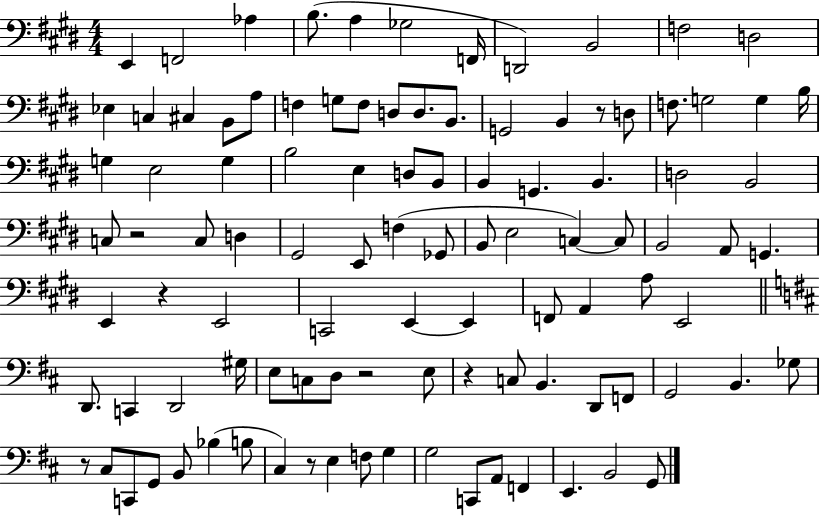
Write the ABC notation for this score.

X:1
T:
M:4/4
L:1/8
K:E clef=bass
E,,2 =F,,4 _A,2 | (B,3/2 A,2 _G,4 =F,,/2 | =D,,4) B,,4 | =F,4 =D,4 |
_E,2 =C,2 ^C,2 B,, A, | =F,2 =G, =F, =D, =D,3/2 B,,3/2 | =G,,4 B,,2 z =D, | =F,3/2 =G,4 =G,2 B,/2 |
=G,2 E,4 =G,2 | B,4 E,2 =D, B,, | B,,2 =G,,3 B,,3 | =D,4 B,,4 |
=C, z4 =C, =D,2 | G,,4 E,, (=F,2 _G,, | B,, E,4 =C,2-) =C, | B,,4 A,, =G,,3 |
E,,2 z2 E,,4 | =C,,4 E,,2- E,,2 | =F,, A,,2 A, E,,4 ||
K:Bm clef=bass
D,,3/2 =C,,2 D,,4 ^G,/2 | E, =C, D, z4 E, | z2 =C, B,,3 D,, =F,, | G,,4 B,,3 _G, |
z C, =C,, G,, B,, (_B,2 =B, | C,2) z E,2 =F, G,2 | G,4 =C,, A,, =F,,2 | E,,3 B,,4 G,, |]